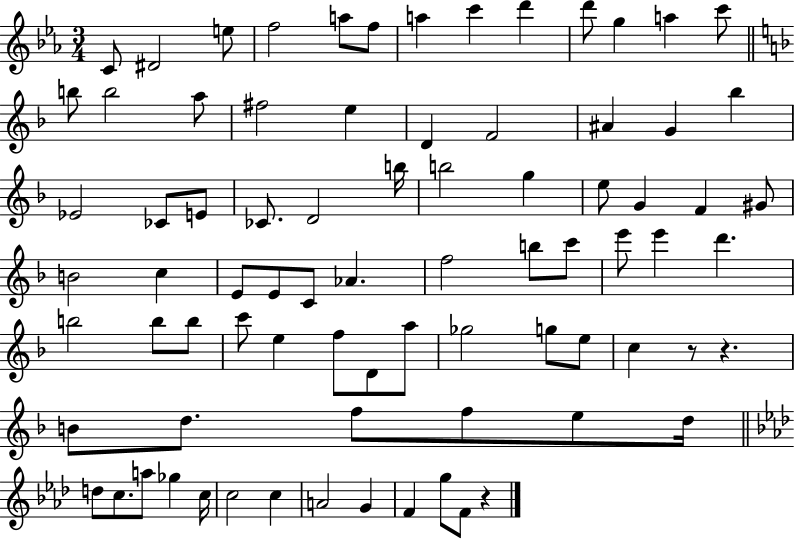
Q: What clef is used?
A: treble